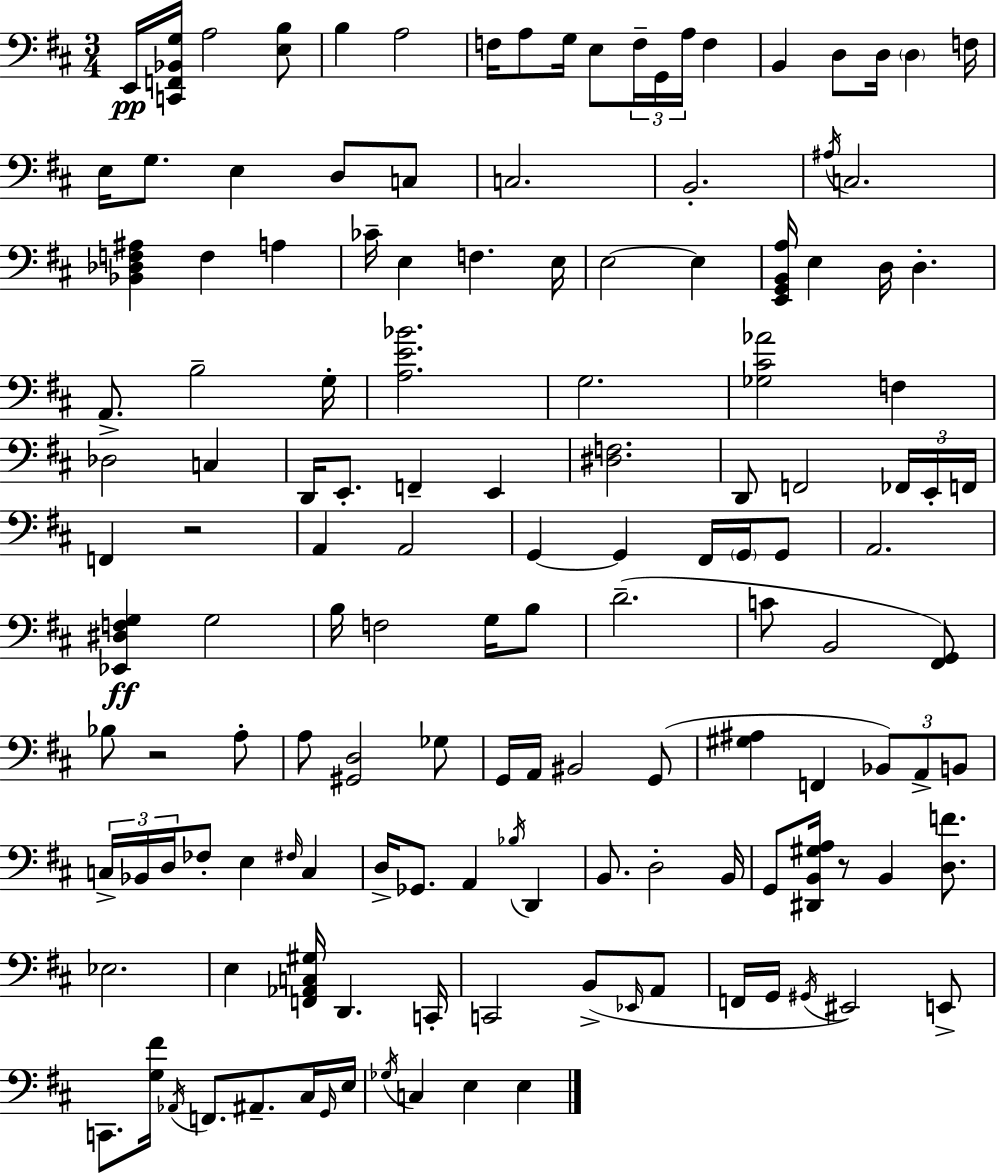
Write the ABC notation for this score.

X:1
T:
M:3/4
L:1/8
K:D clef=bass
!pp!E,,/2 [=C,,=F,,_B,,G,]/2 A,4 [E,=B,] | B,2 A,4 | =F,/2 A, G,/2 E, (3!tenuto!=F,/2 G,,/2 A,/2 =F,2 | B,,2 D, D,/2 D,2 =F,/2 |
E,/2 G,3/2 E,2 D, =C, | =C,6 | .B,,6 | {/^A,/2} =C,6 |
[_B,,_D,=F,^A,]2 =F,2 =A,2 | !tenuto!_C/2 E,2 =F,3 E,/2 | E,4- E,2 | [E,,G,,B,,A,]/2 E,2 D,/2 .D,3 |
A,,3/2 !tenuto!B,4 .G,/2 | [A,E_B]6 | G,6 | [_G,C_A]4 =F,2 |
!accent!_D,4 =C,2 | D,,/2 .E,,3/2 !tenuto!=F,,2 E,,2 | [^D,=F,]6 | D,, =F,,4 (3_F,,/2 .E,,/2 =F,,/2 |
=F,,2 z4 | A,,2 A,,4 | G,,2- G,,2 F,,/2 G,,/2 G,, | A,,6 |
!ff![_E,,^D,=F,G,]2 G,4 | B,/2 =F,4 G,/2 B, | (!tenuto!D6 | =C B,,4 [F,,G,,]) |
_B, z4 .A, | A, [^G,,D,]4 _G, | G,,/2 A,,/2 ^B,,4 (G,, | [^G,^A,]2 =F,,2 (3_B,,) !accent!=A,, =B,, |
(3!accent!=C,/2 _B,,/2 D,/2 ._F, E,2 {^F,/2} =C,2 | !accent!D,/2 _G,,3/2 A,,2 {/_B,/2} D,,2 | B,,3/2 .D,4 B,,/2 | G,, [^D,,B,,^G,A,]/2 z B,,2 [=D,=F]3/2 |
_E,6 | E,2 [=F,,_A,,=C,^G,]/2 D,,3 .=C,,/2 | =C,,4 (!accent!B,, {_E,,/2} A,, | =F,,/2 G,,/2 {/^G,,/2} ^E,,4) !accent!=E,, |
=C,,3/2 [G,F]/2 {/_A,,/2} =F,,3/2 !tenuto!^A,,3/2 ^C,/2 {G,,/2} E,/2 | {/_G,/2} =C,2 E,2 E,2 |]